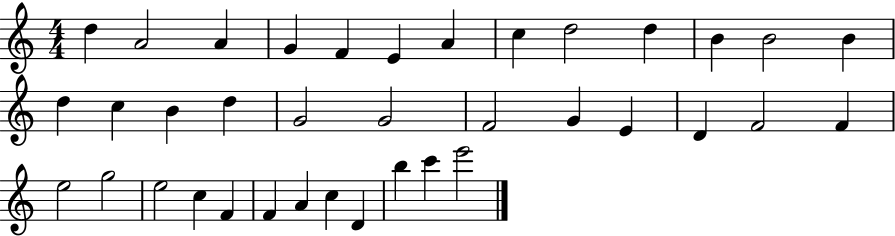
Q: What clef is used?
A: treble